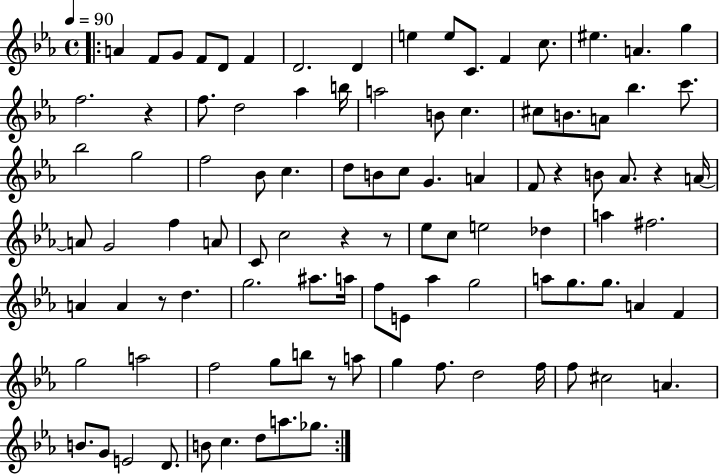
A4/q F4/e G4/e F4/e D4/e F4/q D4/h. D4/q E5/q E5/e C4/e. F4/q C5/e. E#5/q. A4/q. G5/q F5/h. R/q F5/e. D5/h Ab5/q B5/s A5/h B4/e C5/q. C#5/e B4/e. A4/e Bb5/q. C6/e. Bb5/h G5/h F5/h Bb4/e C5/q. D5/e B4/e C5/e G4/q. A4/q F4/e R/q B4/e Ab4/e. R/q A4/s A4/e G4/h F5/q A4/e C4/e C5/h R/q R/e Eb5/e C5/e E5/h Db5/q A5/q F#5/h. A4/q A4/q R/e D5/q. G5/h. A#5/e. A5/s F5/e E4/e Ab5/q G5/h A5/e G5/e. G5/e. A4/q F4/q G5/h A5/h F5/h G5/e B5/e R/e A5/e G5/q F5/e. D5/h F5/s F5/e C#5/h A4/q. B4/e. G4/e E4/h D4/e. B4/e C5/q. D5/e A5/e. Gb5/e.